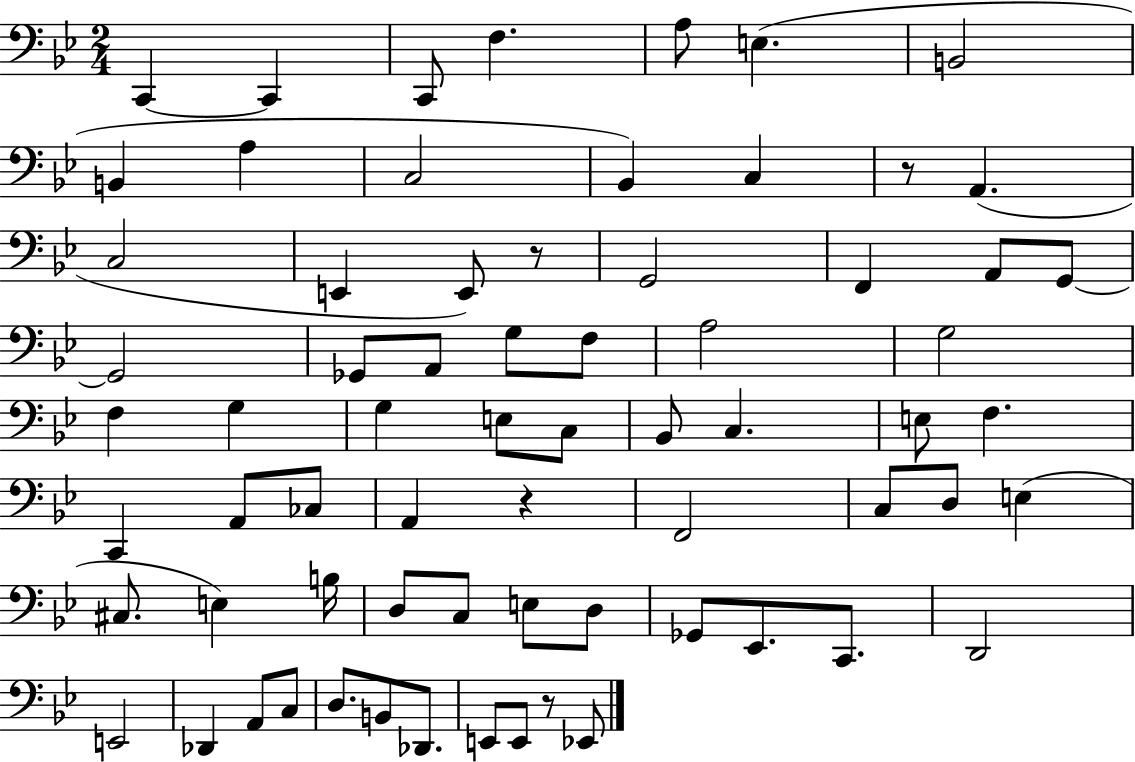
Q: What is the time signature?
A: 2/4